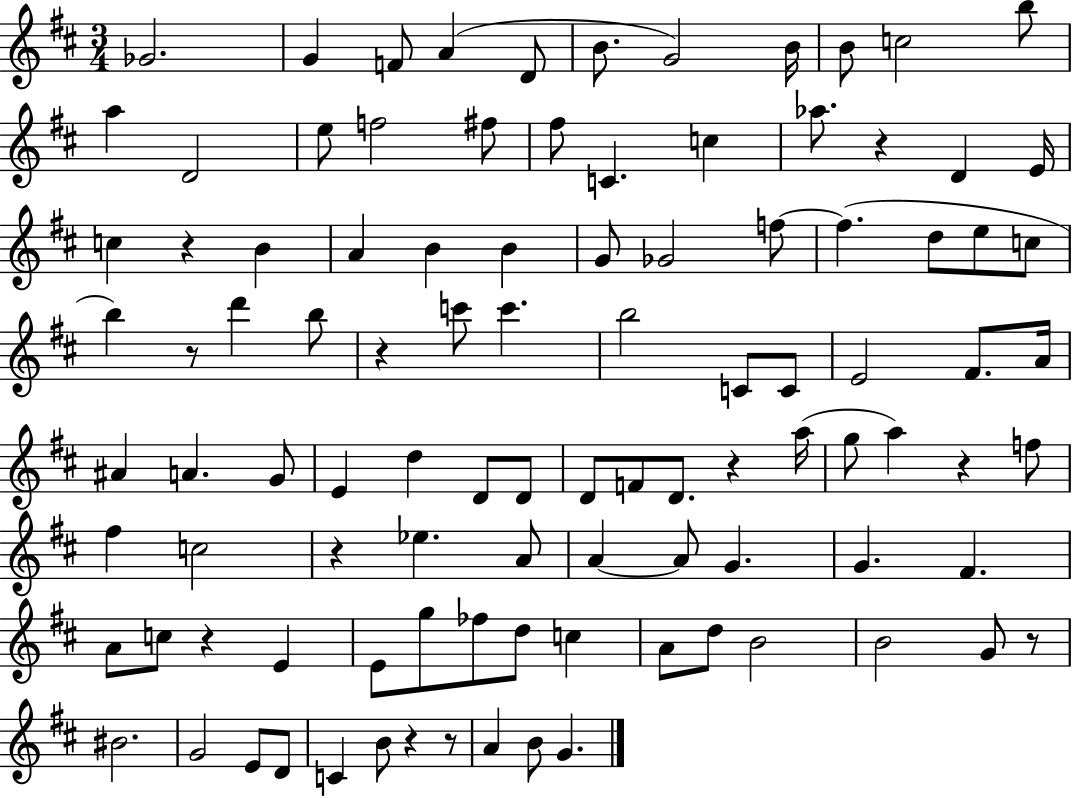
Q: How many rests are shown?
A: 11